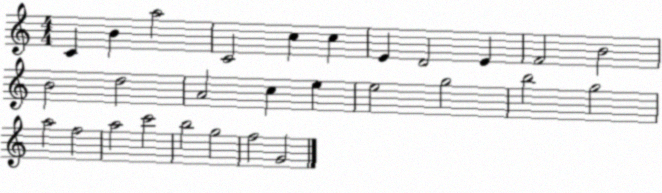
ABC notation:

X:1
T:
M:4/4
L:1/8
K:C
C2 B2 a4 | C4 c2 c2 | E2 D4 E2 | F4 B4 |
B4 d4 | A4 c2 e2 | e4 g4 | b4 g4 |
a4 f4 | a4 c'4 | b4 g4 | f4 G4 |]